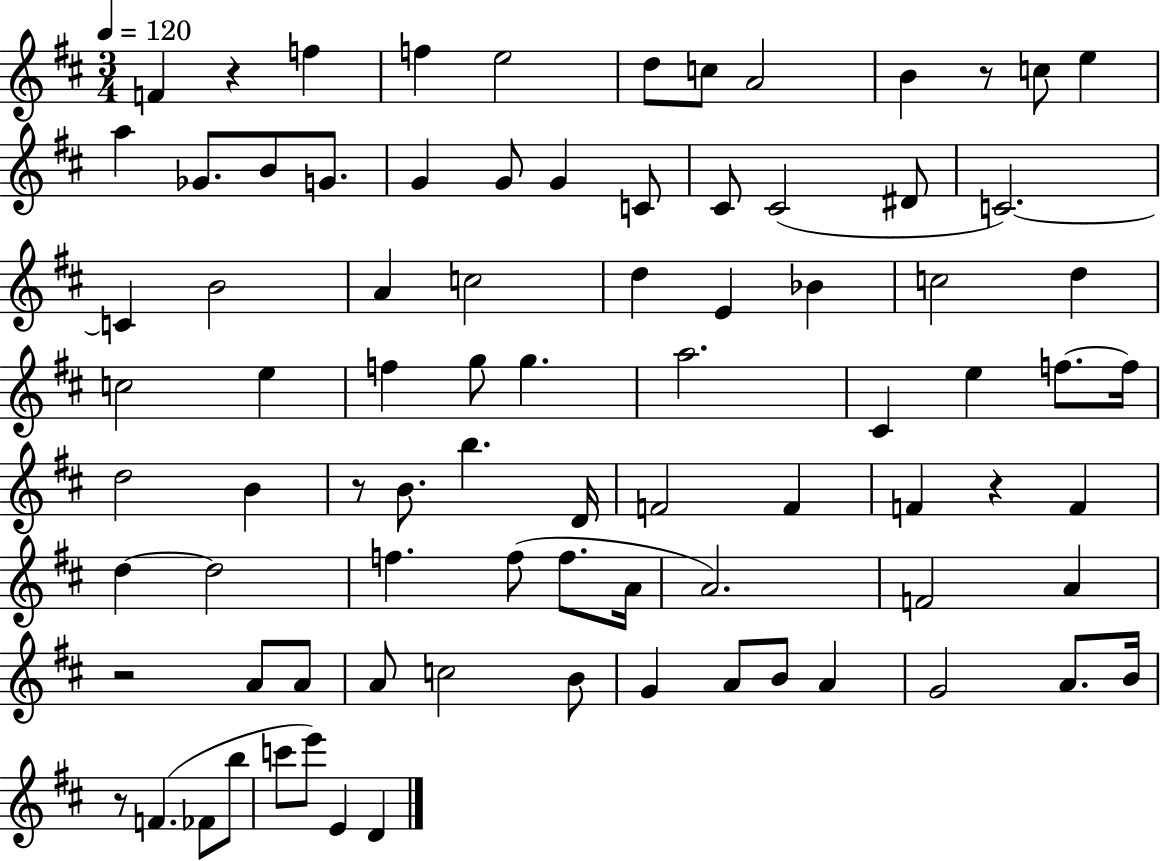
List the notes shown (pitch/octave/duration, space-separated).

F4/q R/q F5/q F5/q E5/h D5/e C5/e A4/h B4/q R/e C5/e E5/q A5/q Gb4/e. B4/e G4/e. G4/q G4/e G4/q C4/e C#4/e C#4/h D#4/e C4/h. C4/q B4/h A4/q C5/h D5/q E4/q Bb4/q C5/h D5/q C5/h E5/q F5/q G5/e G5/q. A5/h. C#4/q E5/q F5/e. F5/s D5/h B4/q R/e B4/e. B5/q. D4/s F4/h F4/q F4/q R/q F4/q D5/q D5/h F5/q. F5/e F5/e. A4/s A4/h. F4/h A4/q R/h A4/e A4/e A4/e C5/h B4/e G4/q A4/e B4/e A4/q G4/h A4/e. B4/s R/e F4/q. Fb4/e B5/e C6/e E6/e E4/q D4/q